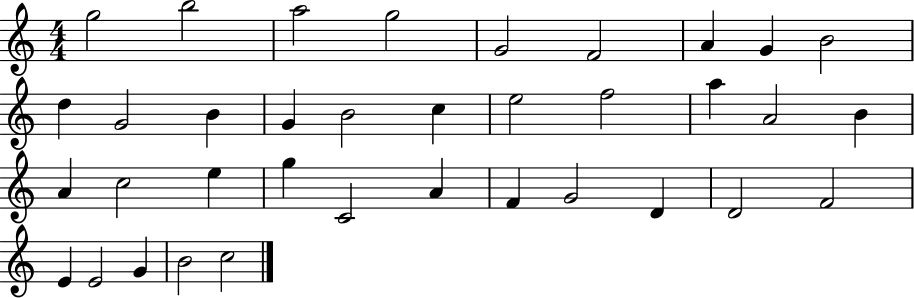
{
  \clef treble
  \numericTimeSignature
  \time 4/4
  \key c \major
  g''2 b''2 | a''2 g''2 | g'2 f'2 | a'4 g'4 b'2 | \break d''4 g'2 b'4 | g'4 b'2 c''4 | e''2 f''2 | a''4 a'2 b'4 | \break a'4 c''2 e''4 | g''4 c'2 a'4 | f'4 g'2 d'4 | d'2 f'2 | \break e'4 e'2 g'4 | b'2 c''2 | \bar "|."
}